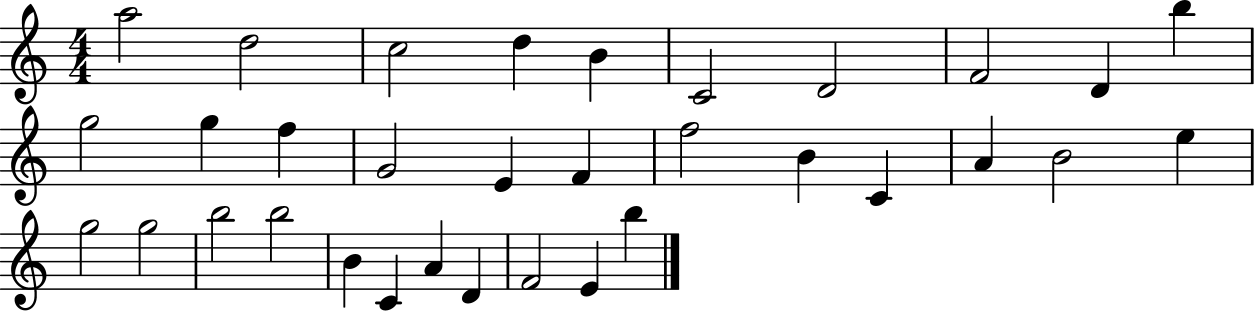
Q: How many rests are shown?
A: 0